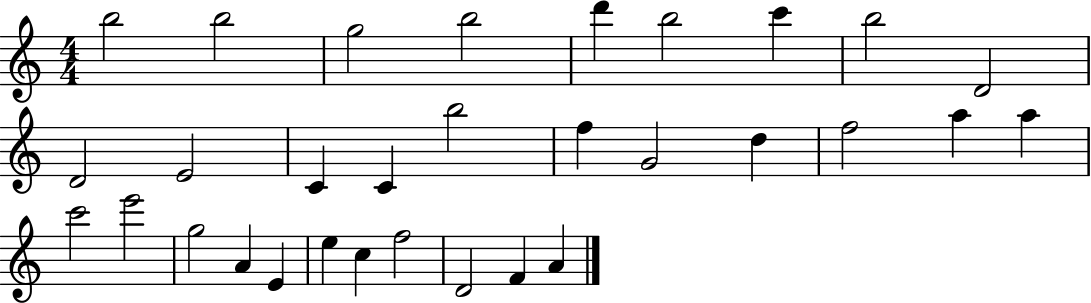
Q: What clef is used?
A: treble